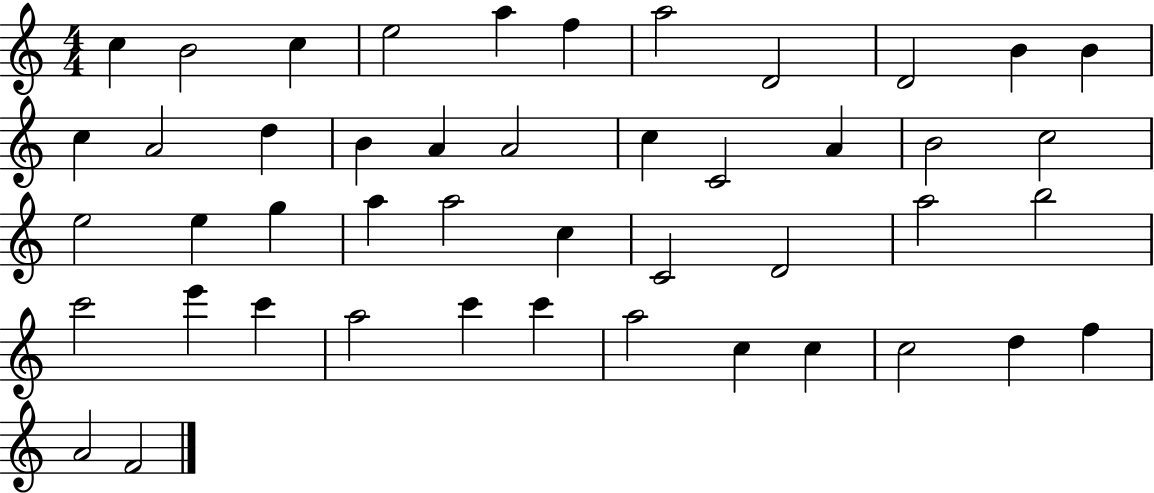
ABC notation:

X:1
T:
M:4/4
L:1/8
K:C
c2 B4 c2 | e4 a2 f2 | a4 D4 | D4 B2 B2 |
c2 A4 d2 | B2 A2 A4 | c2 C4 A2 | B4 c4 |
e4 e2 g2 | a2 a4 c2 | C4 D4 | a4 b4 |
c'4 e'2 c'2 | a4 c'2 c'2 | a4 c2 c2 | c4 d2 f2 |
A4 F4 |]